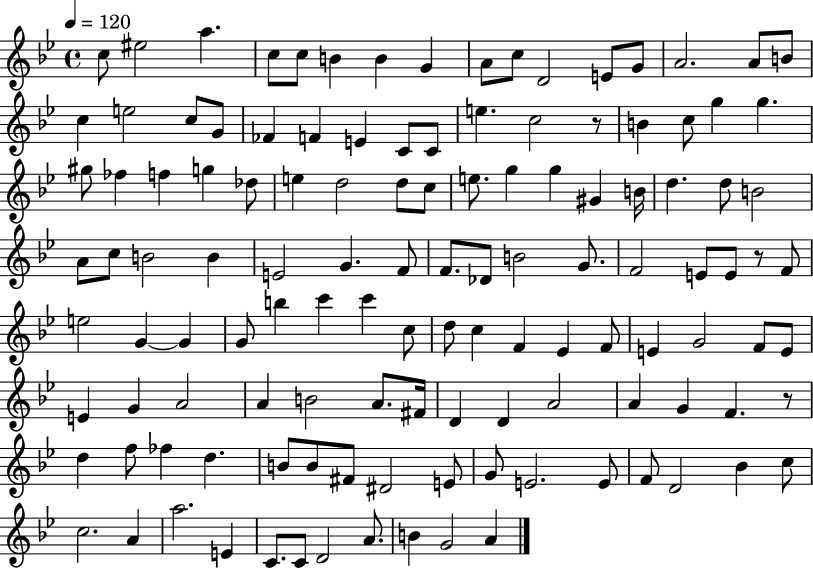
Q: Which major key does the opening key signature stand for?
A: Bb major